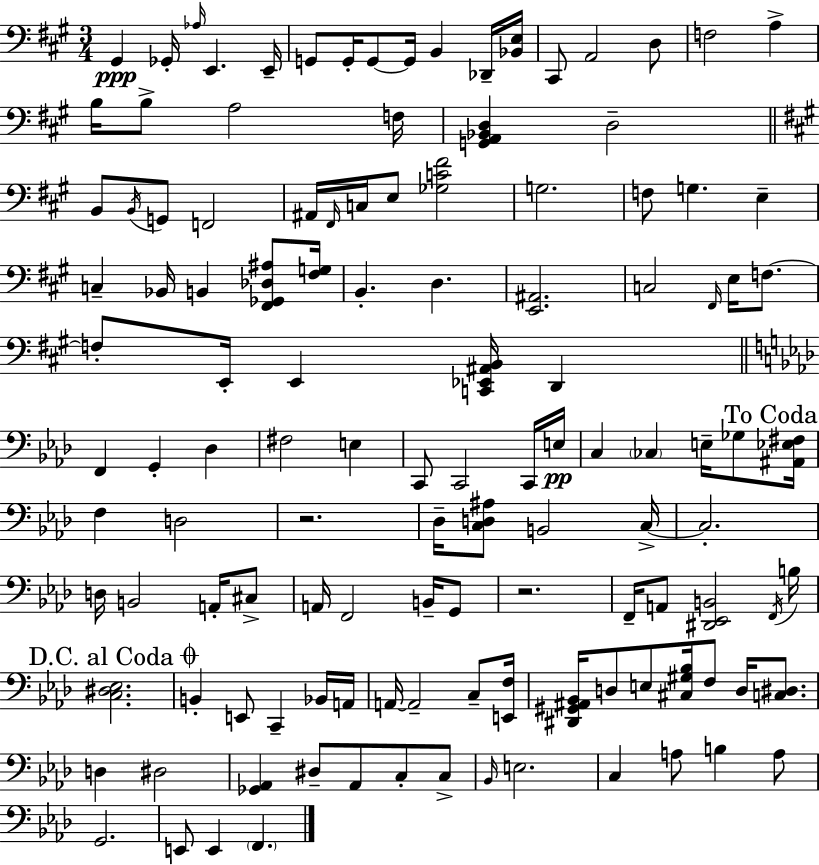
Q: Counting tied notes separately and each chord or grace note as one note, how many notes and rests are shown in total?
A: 123